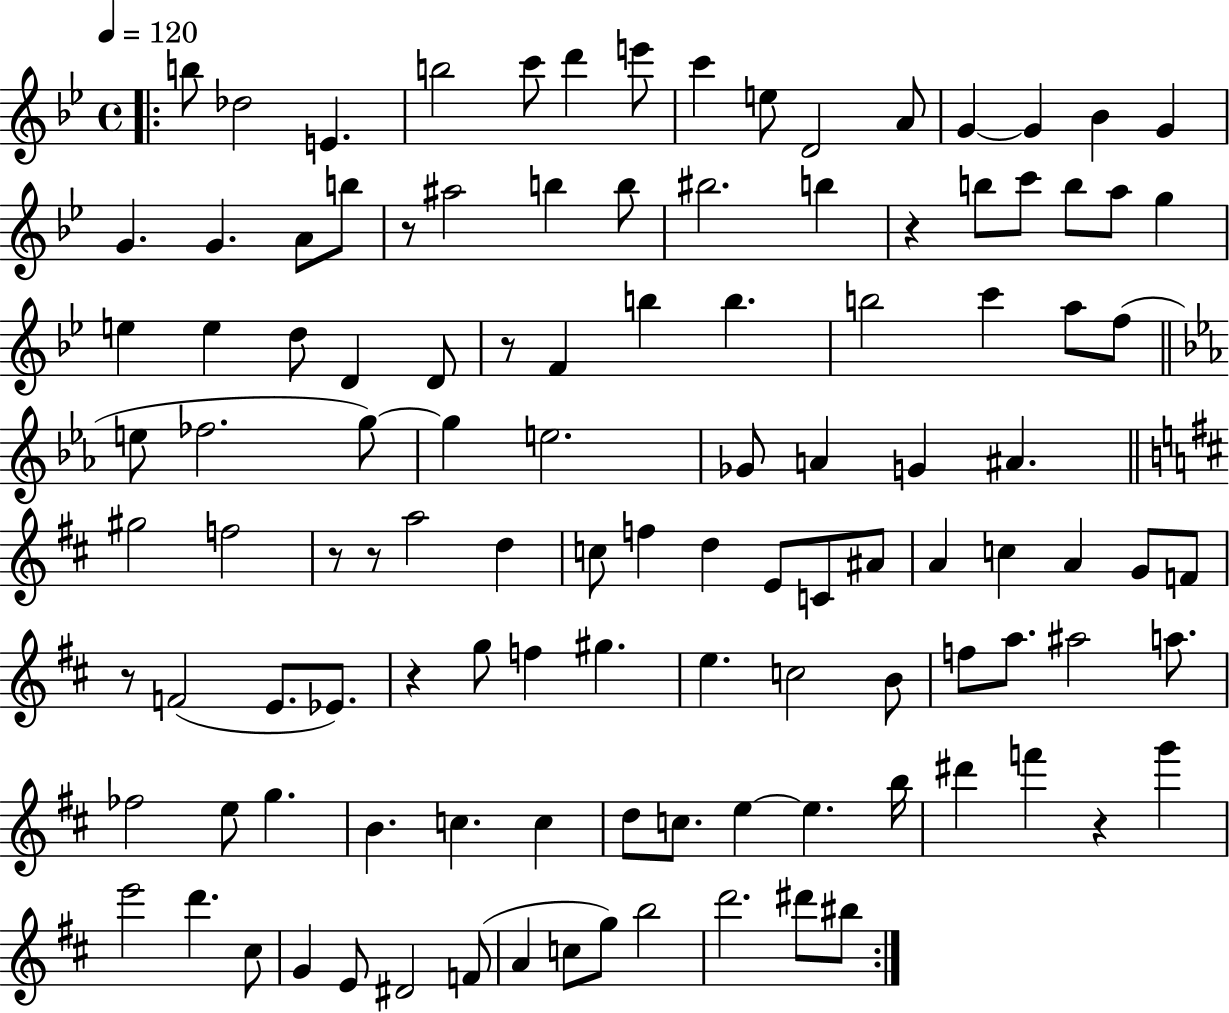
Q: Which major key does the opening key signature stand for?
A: Bb major